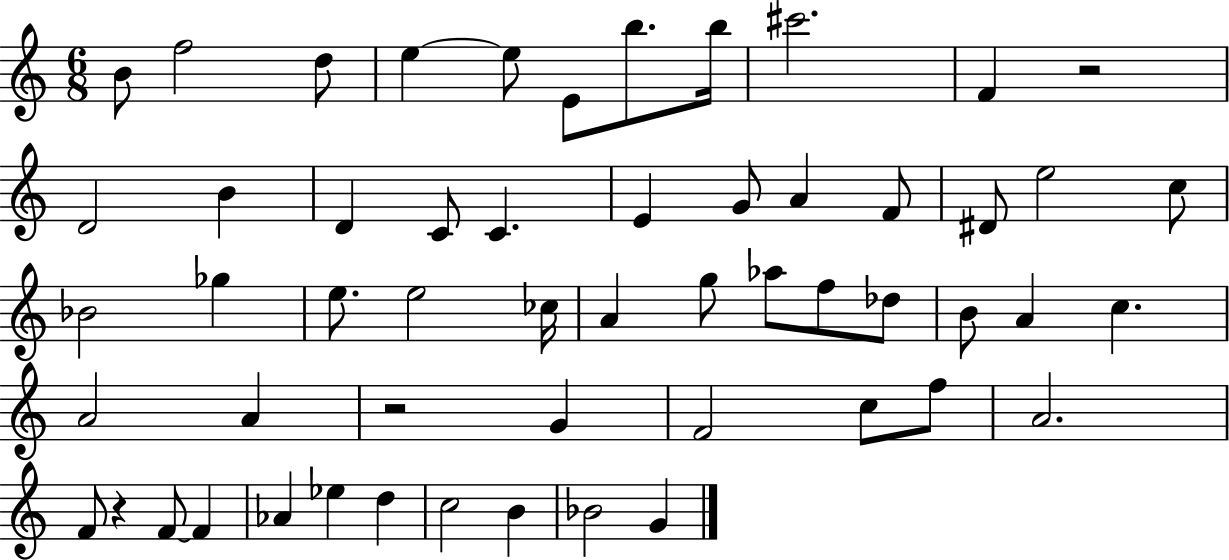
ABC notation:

X:1
T:
M:6/8
L:1/8
K:C
B f4 d | e2- e E b3/2 b/2 | ^c'6 | F2 z4 |
D4 B2 | D2 C C3 | E2 G A2 F | ^D e4 c |
_B4 _g2 | e3/2 e4 _c/2 | A2 g _a f _d | B A2 c3 |
A4 A2 | z4 G2 | F4 c f | A6 |
F z2 F- F2 | _A2 _e2 d2 | c4 B2 | _B4 G2 |]